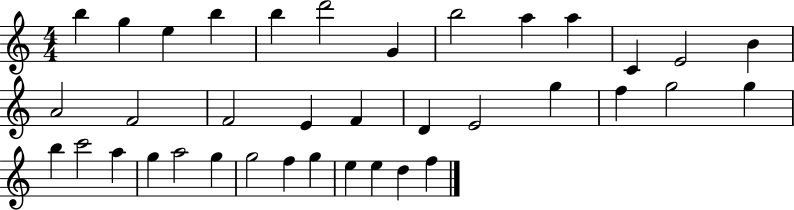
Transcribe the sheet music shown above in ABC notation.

X:1
T:
M:4/4
L:1/8
K:C
b2 g2 e2 b2 | b2 d'4 G2 | b4 a2 a2 | C2 E4 B2 |
A4 F4 | F4 E2 F2 | D2 E4 g2 | f2 g4 g2 |
b2 c'4 a2 | g2 a4 g2 | g4 f2 g2 | e2 e2 d2 f2 |]